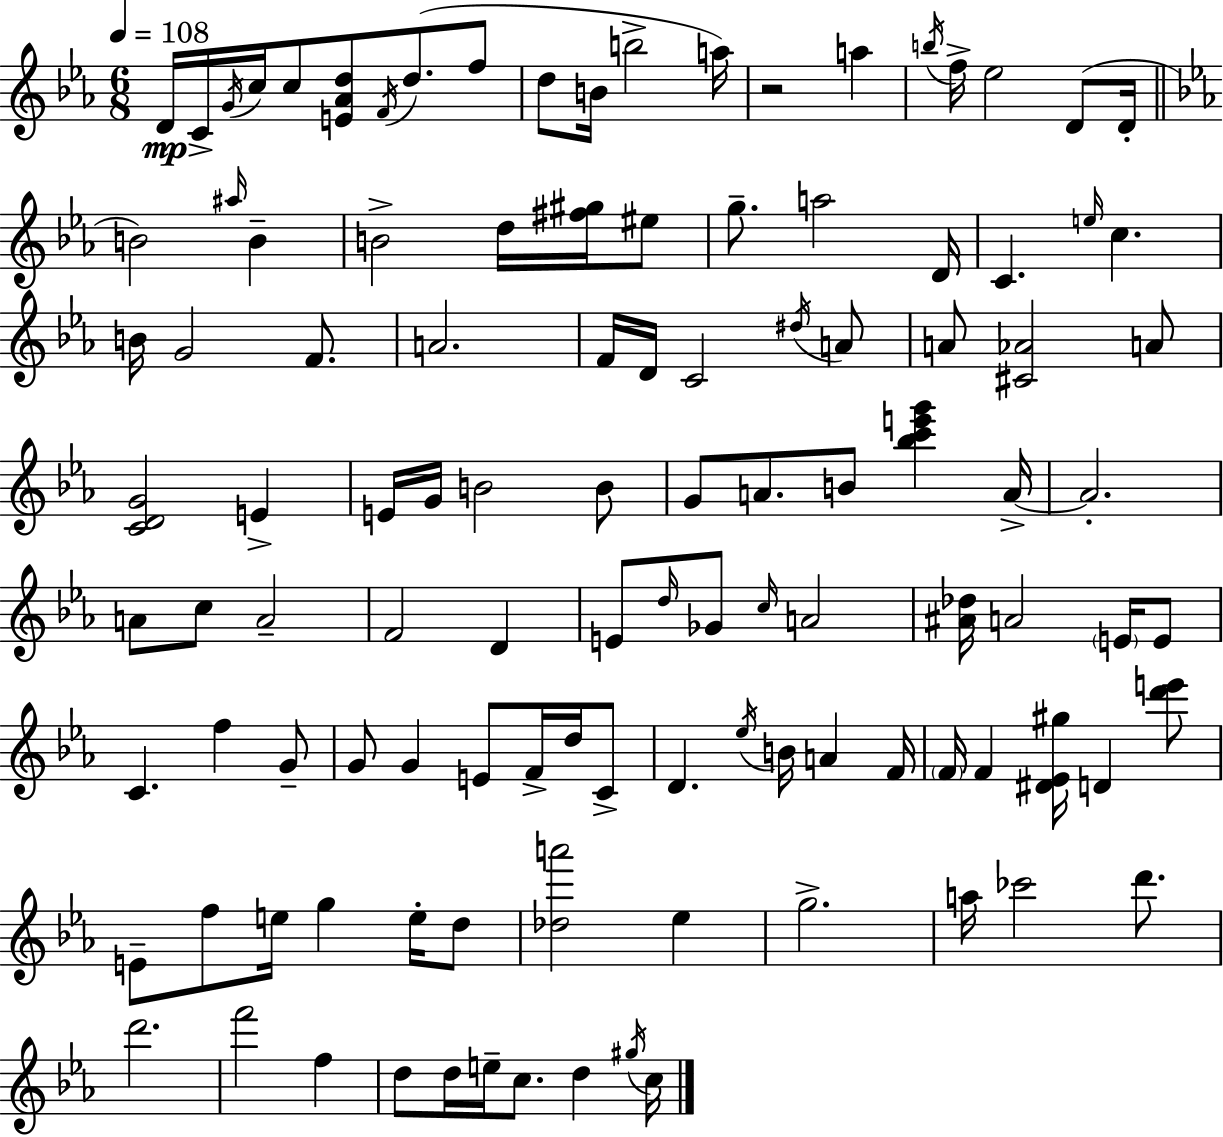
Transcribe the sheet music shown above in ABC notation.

X:1
T:
M:6/8
L:1/8
Q:1/4=108
K:Eb
!mp!D/2 !accent!C/2 {/G/2} c/2 c [=EAd] {/F/2} (d3/2 f | d =B/2 !accent!=b4 =a/2) | z4 =a2 | {/=b/2} !accent!f/2 e4 (D .D/2 ||
K:Eb
=B4) {^a/2} !tenuto!=B2 | !accent!=B4 d/2 [^f^g]/2 ^e | !tenuto!g3/2 =a4 D/2 | C3 {=e/2} c3 |
=B/2 G4 F3/2 | =A6 | F/2 D/2 C4 {/^d/2} =A | =A [^C_A]4 =A |
[CDG]4 !accent!=E2 | =E/2 G/2 =B4 =B | G =A3/2 =B [_bc'=e'g']2 !accent!=A/2- | .=A6 |
=A c !tenuto!=A4 | F4 D2 | =E {d/2} _G {c/2} =A4 | [^A_d]/2 =A4 =E/2 =E |
C3 f2 !tenuto!G | G G2 =E !accent!F/2 d/2 !accent!C | D3 {/e/2} =B/2 =A2 F/2 | F/2 F2 [^DE^g]/2 =D2 [=d'=e'] |
!tenuto!=E f =e/2 g2 .=e/2 d | [_d=a']4 e2 | !accent!g6 | =a/2 _c'4 d'3/2 |
d'6 | f'4 f2 | d d/2 !tenuto!=e/2 c3/2 d2 {/^g/2} c/2 |]